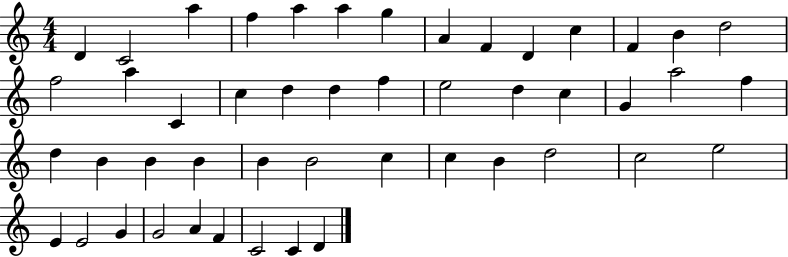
X:1
T:
M:4/4
L:1/8
K:C
D2 C4 a2 | f2 a2 a2 g2 | A2 F2 D2 c2 | F2 B2 d4 |
f4 a2 C2 | c2 d2 d2 f2 | e4 d2 c2 | G2 a4 f2 |
d2 B2 B2 B2 | B2 B4 c2 | c2 B2 d4 | c4 e4 |
E2 E4 G2 | G4 A2 F2 | C4 C2 D2 |]